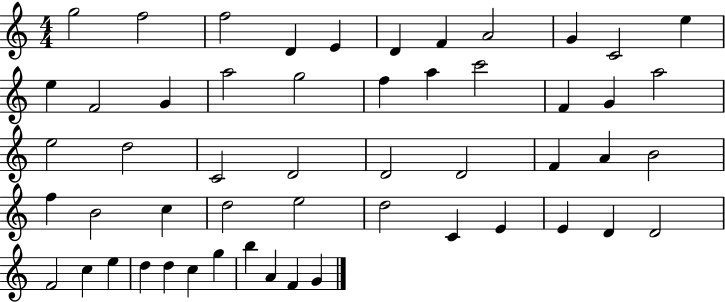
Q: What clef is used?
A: treble